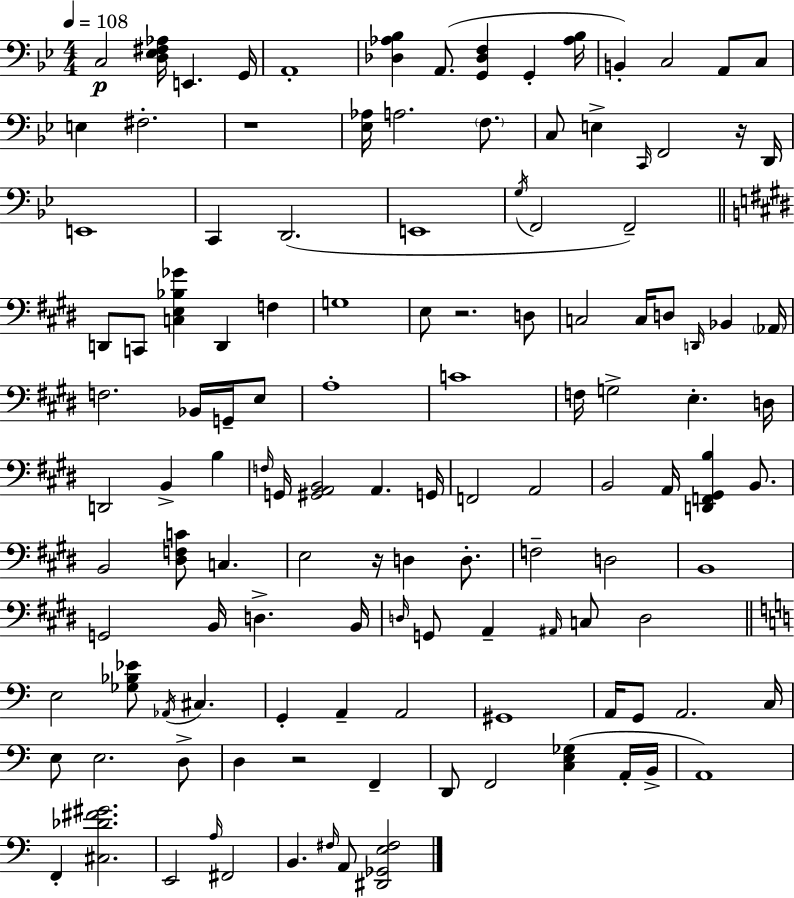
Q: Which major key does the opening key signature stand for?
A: Bb major